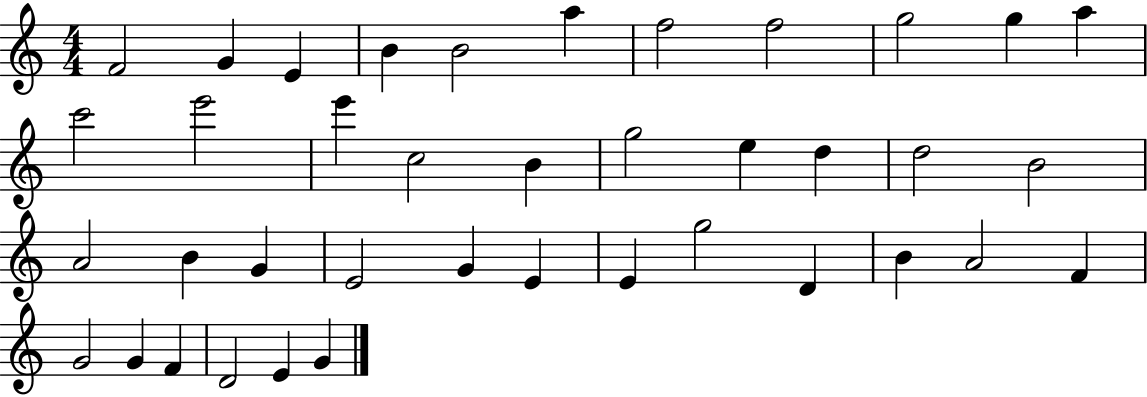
{
  \clef treble
  \numericTimeSignature
  \time 4/4
  \key c \major
  f'2 g'4 e'4 | b'4 b'2 a''4 | f''2 f''2 | g''2 g''4 a''4 | \break c'''2 e'''2 | e'''4 c''2 b'4 | g''2 e''4 d''4 | d''2 b'2 | \break a'2 b'4 g'4 | e'2 g'4 e'4 | e'4 g''2 d'4 | b'4 a'2 f'4 | \break g'2 g'4 f'4 | d'2 e'4 g'4 | \bar "|."
}